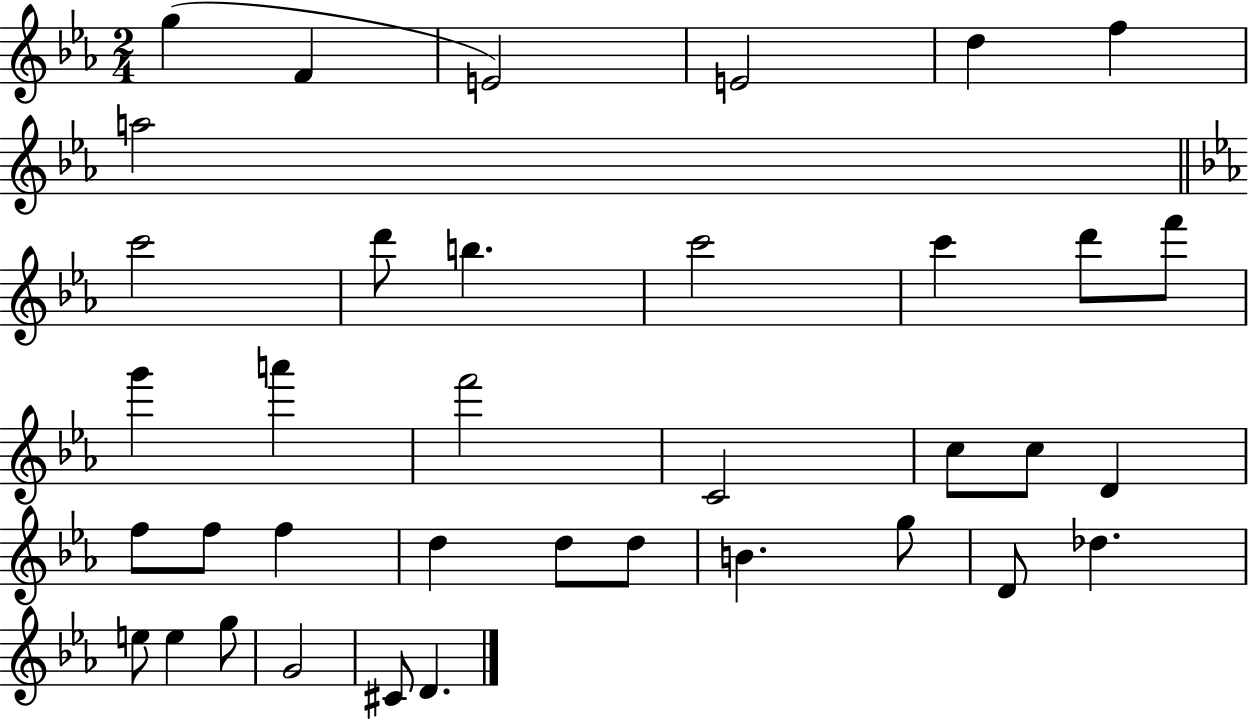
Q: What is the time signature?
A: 2/4